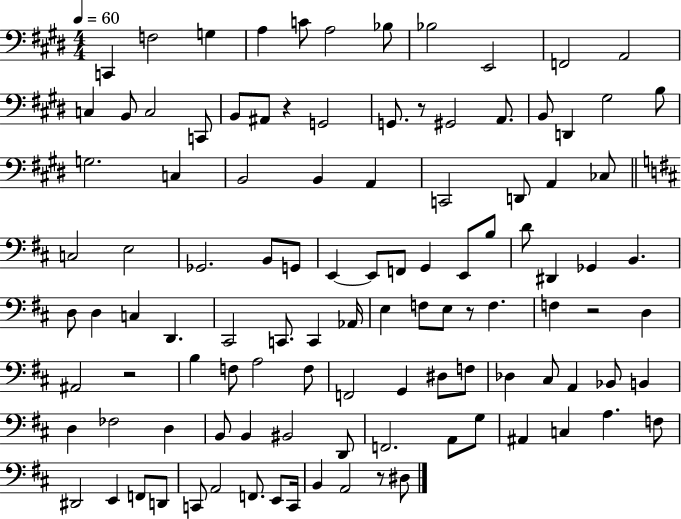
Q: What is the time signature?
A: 4/4